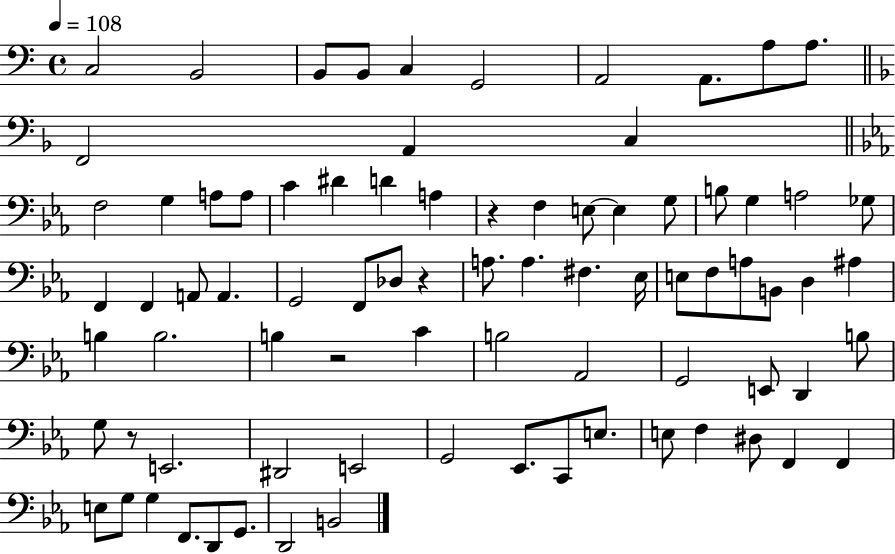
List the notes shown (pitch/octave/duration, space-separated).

C3/h B2/h B2/e B2/e C3/q G2/h A2/h A2/e. A3/e A3/e. F2/h A2/q C3/q F3/h G3/q A3/e A3/e C4/q D#4/q D4/q A3/q R/q F3/q E3/e E3/q G3/e B3/e G3/q A3/h Gb3/e F2/q F2/q A2/e A2/q. G2/h F2/e Db3/e R/q A3/e. A3/q. F#3/q. Eb3/s E3/e F3/e A3/e B2/e D3/q A#3/q B3/q B3/h. B3/q R/h C4/q B3/h Ab2/h G2/h E2/e D2/q B3/e G3/e R/e E2/h. D#2/h E2/h G2/h Eb2/e. C2/e E3/e. E3/e F3/q D#3/e F2/q F2/q E3/e G3/e G3/q F2/e. D2/e G2/e. D2/h B2/h